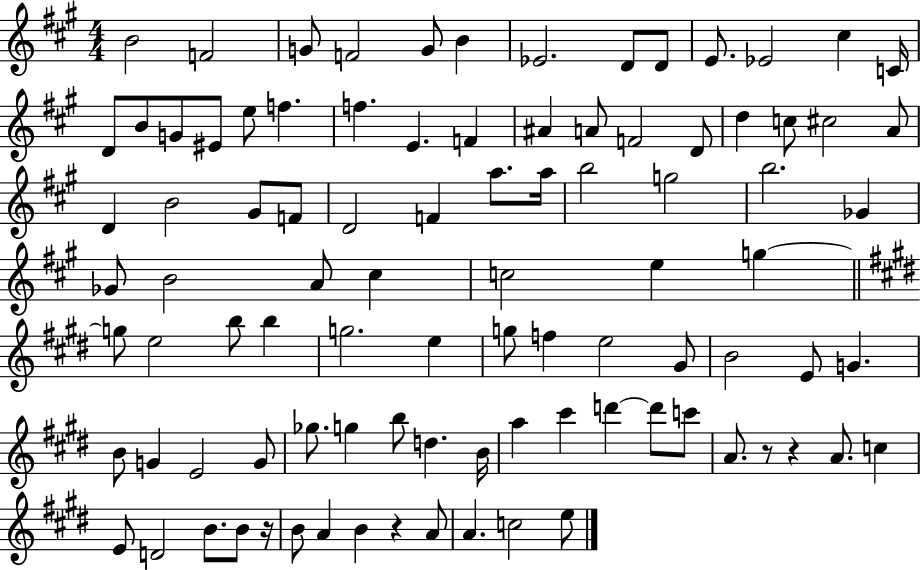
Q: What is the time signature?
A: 4/4